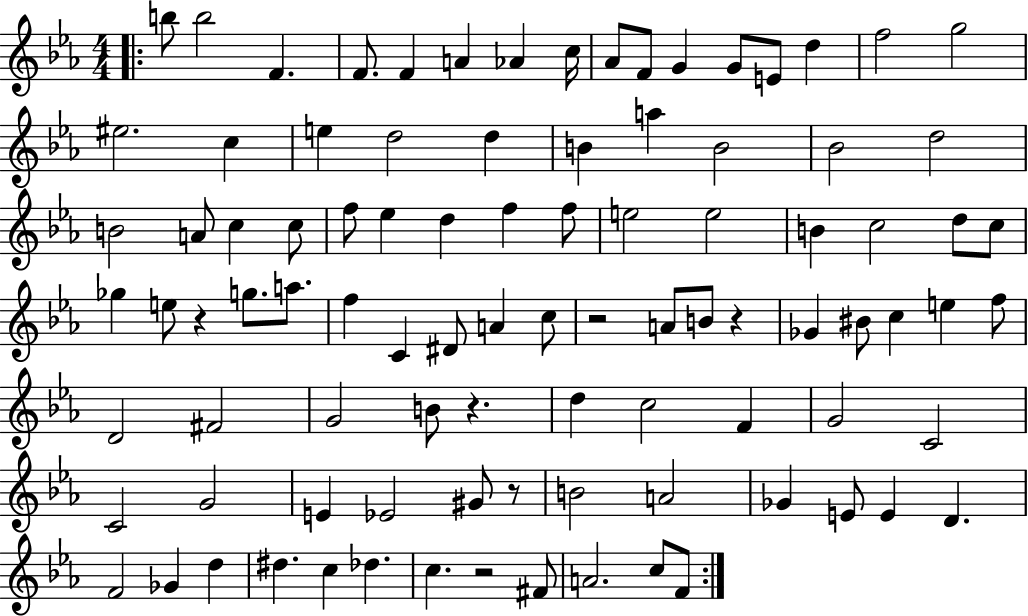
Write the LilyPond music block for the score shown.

{
  \clef treble
  \numericTimeSignature
  \time 4/4
  \key ees \major
  \repeat volta 2 { \bar ".|:" b''8 b''2 f'4. | f'8. f'4 a'4 aes'4 c''16 | aes'8 f'8 g'4 g'8 e'8 d''4 | f''2 g''2 | \break eis''2. c''4 | e''4 d''2 d''4 | b'4 a''4 b'2 | bes'2 d''2 | \break b'2 a'8 c''4 c''8 | f''8 ees''4 d''4 f''4 f''8 | e''2 e''2 | b'4 c''2 d''8 c''8 | \break ges''4 e''8 r4 g''8. a''8. | f''4 c'4 dis'8 a'4 c''8 | r2 a'8 b'8 r4 | ges'4 bis'8 c''4 e''4 f''8 | \break d'2 fis'2 | g'2 b'8 r4. | d''4 c''2 f'4 | g'2 c'2 | \break c'2 g'2 | e'4 ees'2 gis'8 r8 | b'2 a'2 | ges'4 e'8 e'4 d'4. | \break f'2 ges'4 d''4 | dis''4. c''4 des''4. | c''4. r2 fis'8 | a'2. c''8 f'8 | \break }
}